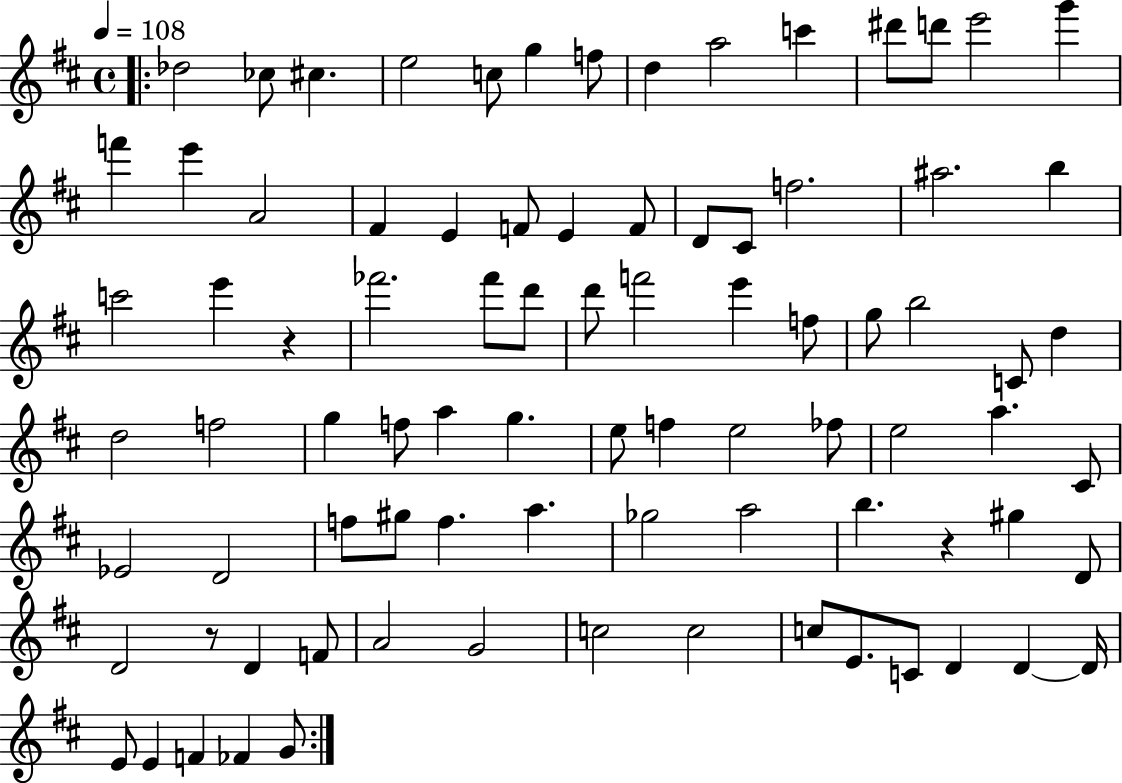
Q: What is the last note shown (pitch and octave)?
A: G4